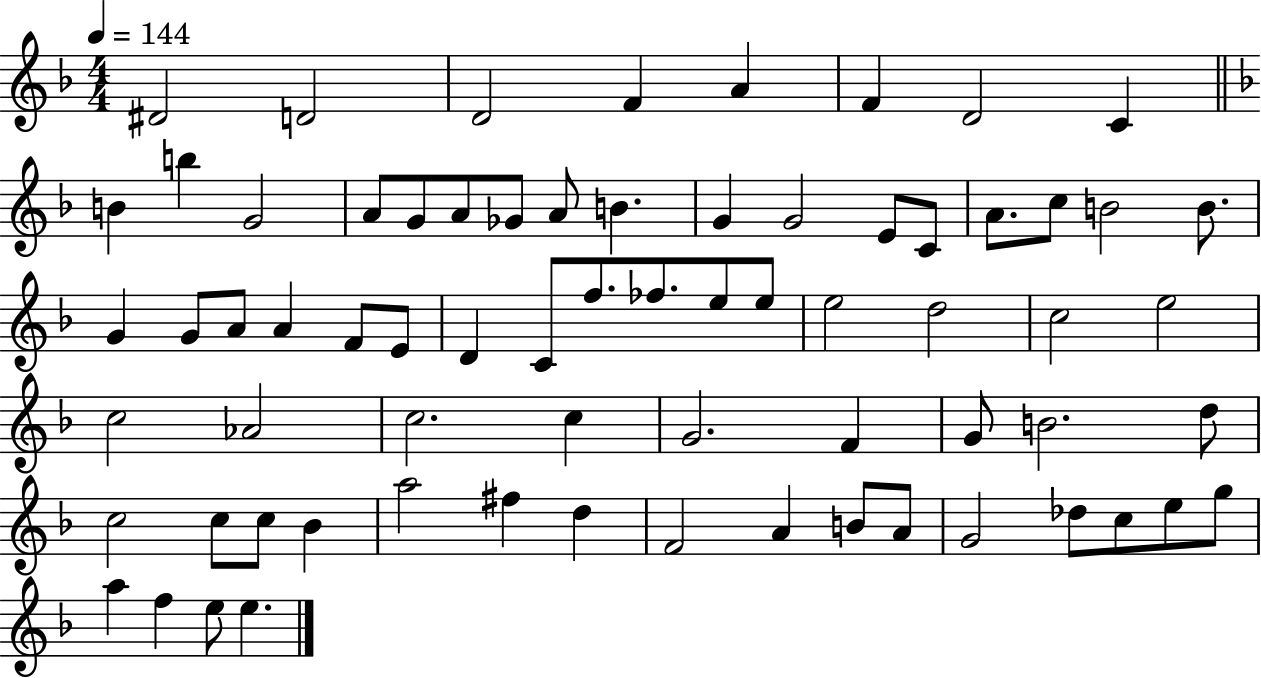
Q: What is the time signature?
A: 4/4